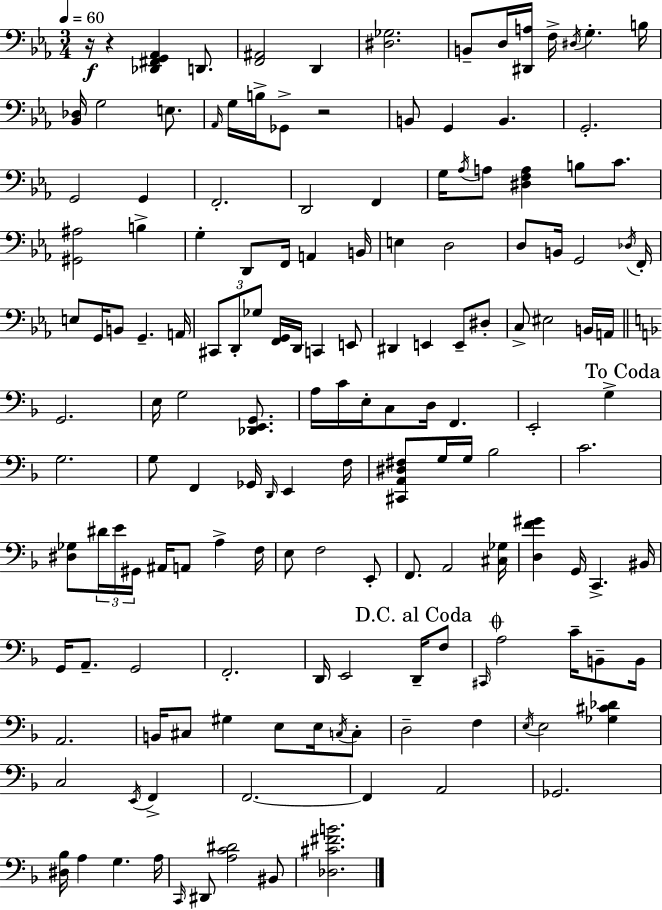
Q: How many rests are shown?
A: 3